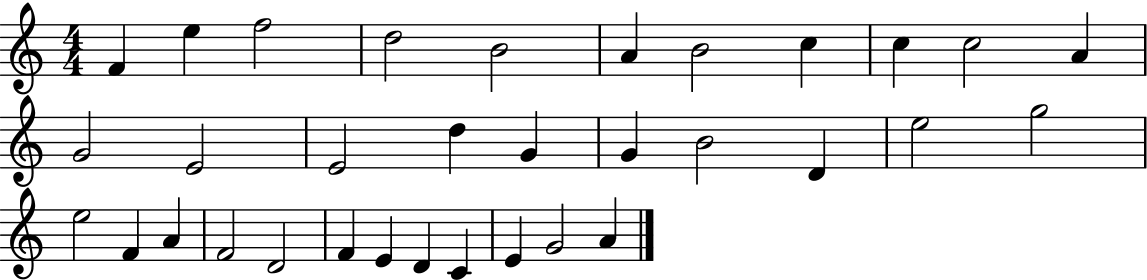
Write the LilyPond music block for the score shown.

{
  \clef treble
  \numericTimeSignature
  \time 4/4
  \key c \major
  f'4 e''4 f''2 | d''2 b'2 | a'4 b'2 c''4 | c''4 c''2 a'4 | \break g'2 e'2 | e'2 d''4 g'4 | g'4 b'2 d'4 | e''2 g''2 | \break e''2 f'4 a'4 | f'2 d'2 | f'4 e'4 d'4 c'4 | e'4 g'2 a'4 | \break \bar "|."
}